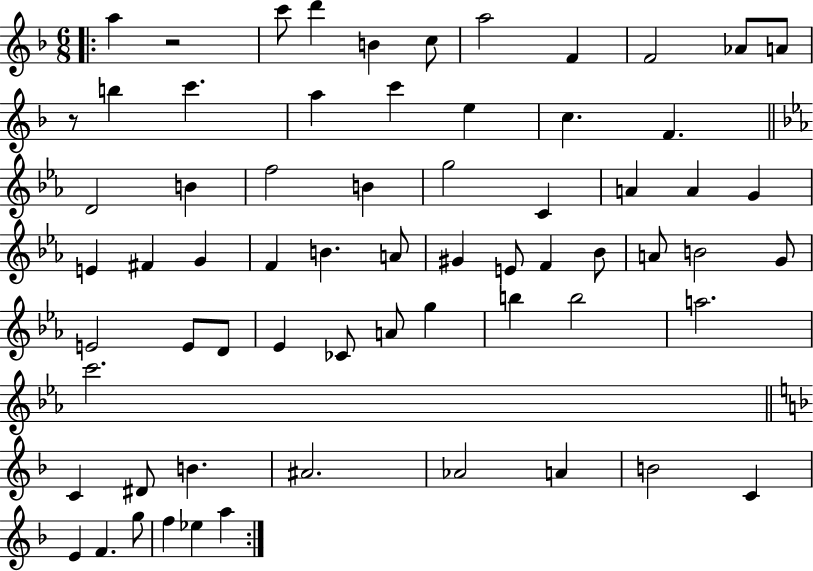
A5/q R/h C6/e D6/q B4/q C5/e A5/h F4/q F4/h Ab4/e A4/e R/e B5/q C6/q. A5/q C6/q E5/q C5/q. F4/q. D4/h B4/q F5/h B4/q G5/h C4/q A4/q A4/q G4/q E4/q F#4/q G4/q F4/q B4/q. A4/e G#4/q E4/e F4/q Bb4/e A4/e B4/h G4/e E4/h E4/e D4/e Eb4/q Cb4/e A4/e G5/q B5/q B5/h A5/h. C6/h. C4/q D#4/e B4/q. A#4/h. Ab4/h A4/q B4/h C4/q E4/q F4/q. G5/e F5/q Eb5/q A5/q